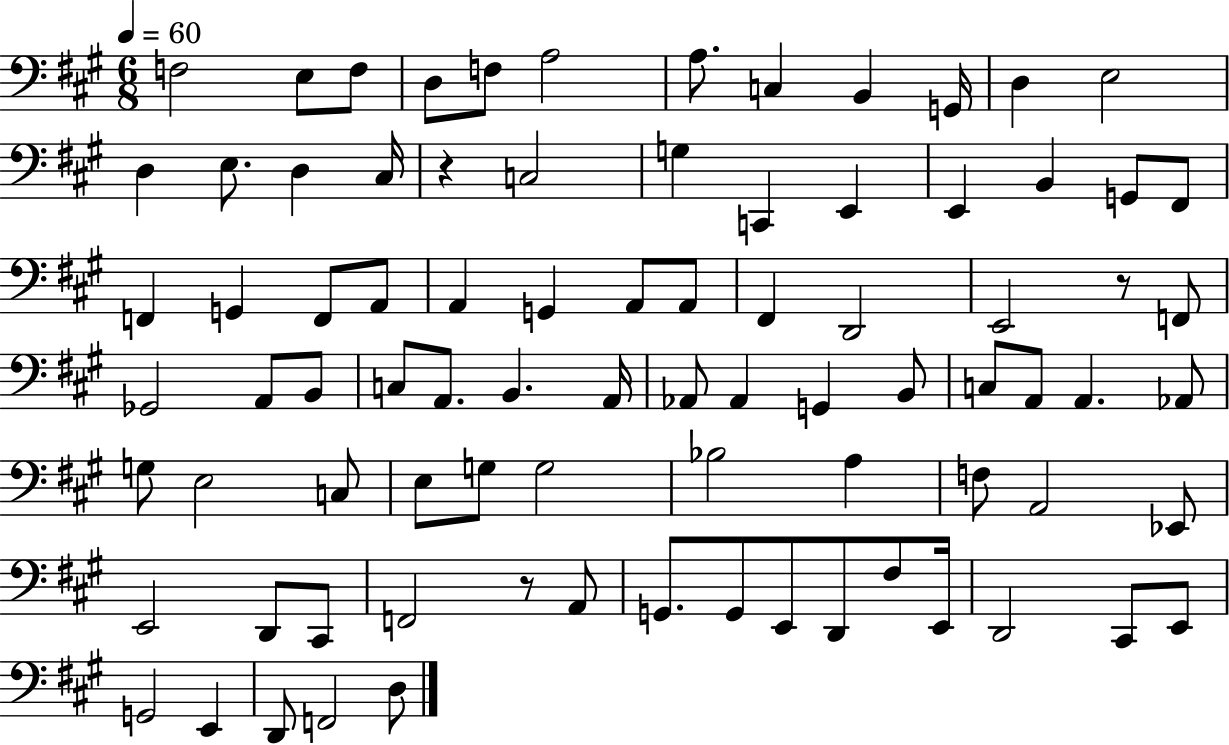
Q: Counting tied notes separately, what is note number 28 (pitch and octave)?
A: A2